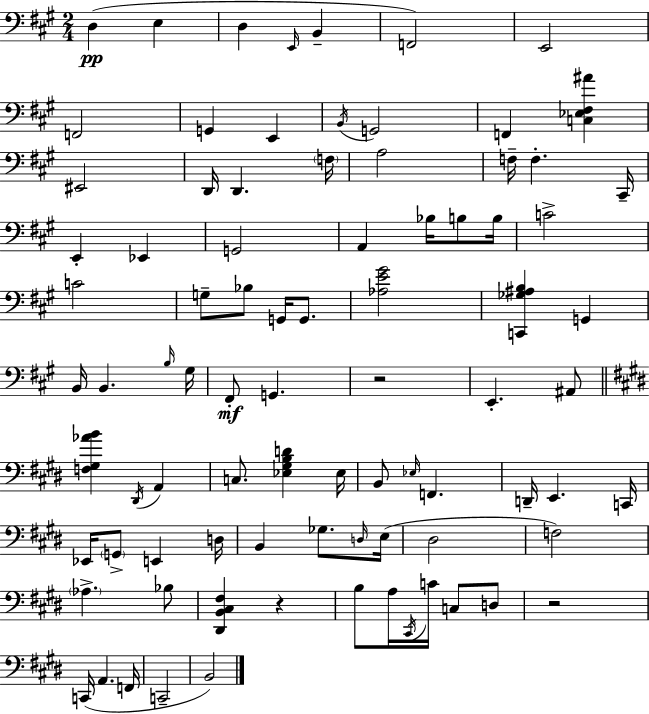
X:1
T:
M:2/4
L:1/8
K:A clef=bass
(!pp!D,2 E,2 | D,2 {E,,/2} !tenuto!B,,2 | =F,,4) | E,,4 |
=F,,4 | =G,,2 E,,2 | {/B,,/2} =G,,4 | =F,,2 [=C,_E,^F,^A]2 |
^E,,4 | D,,/2 D,,3 =F,/2 | A,4 | !tenuto!=F,/2 .=F,3 !tenuto!C,,/2 |
.E,,2 _E,,2 | =G,,4 | A,,2 _B,/2 =B, =B,/2 | !accent!=C4 |
=C4 | !tenuto!=G, _B, =G,,/2 =G,,3/2 | [_A,EG]4 | [=C,,_G,^A,B,]2 =G,,2 |
B,,/2 B,,3 {B,/2} G,/2 | !mf!.F,, =G,,3 | z4 | .E,,3 ^A,, ||
K:E clef=bass
[=F,G,_AB]2 {/D,,/2} =A,,2 | =C,3/2 [_E,G,B,=D]2 _E,/2 | B,, {_E,/2} =F,,3 | !tenuto!=D,,/2 E,,3 =C,,/2 |
_E,,/2 !accent!=G,, =E,,2 =D,/2 | B,,2 _G,3/2 {=D,/2} (E,/2 | D,4 | =F,4) |
!accent!_A,3 _B, | [D,,B,,C,F,]2 z2 | B, A,/2 {/C,,/2} =C/2 =C, =D, | z4 |
(=C,,/2 A,,3 =F,,/2 | !tenuto!=C,,4 | B,,4) |]